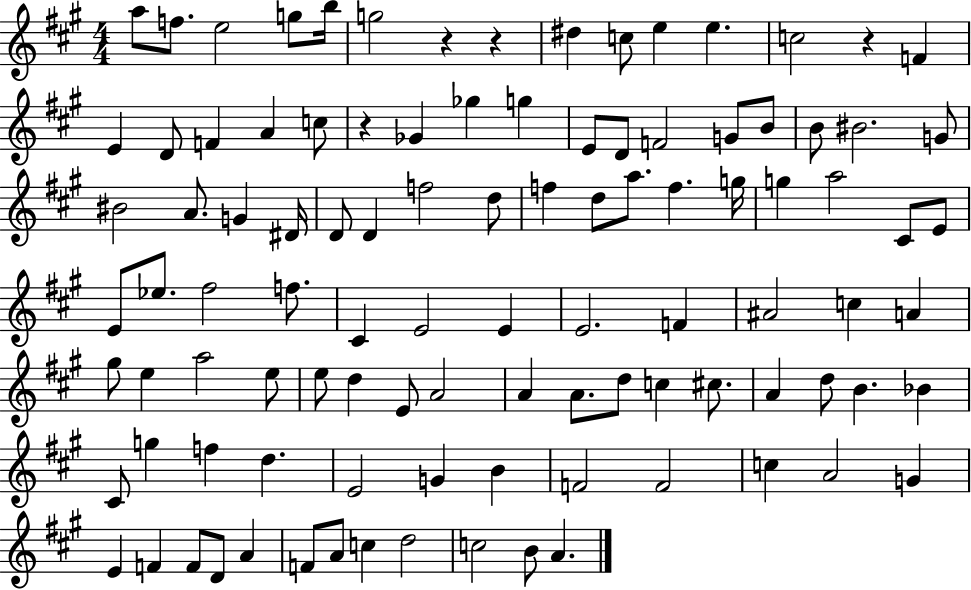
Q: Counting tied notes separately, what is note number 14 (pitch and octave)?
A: D4